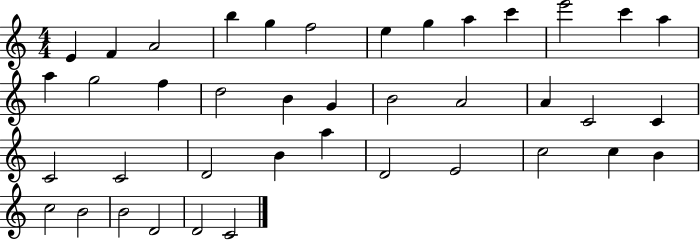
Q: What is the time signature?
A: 4/4